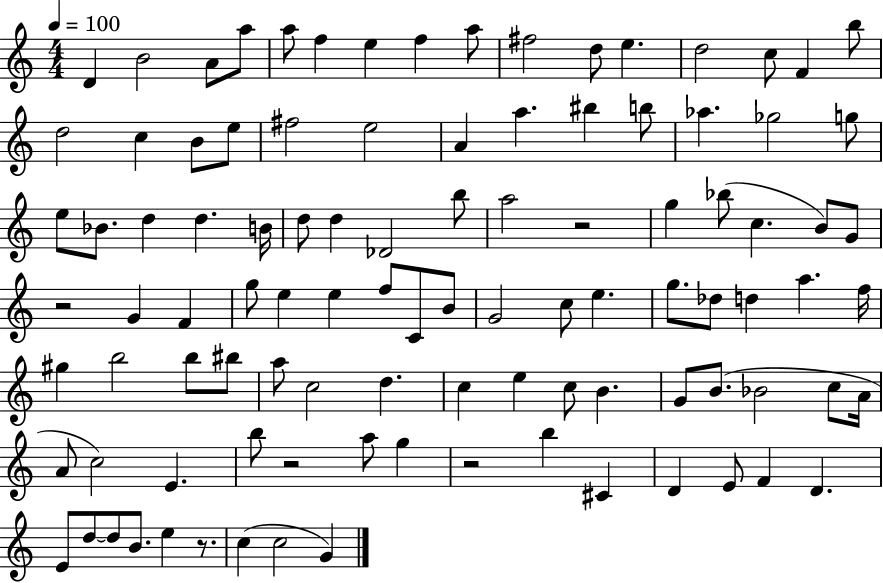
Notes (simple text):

D4/q B4/h A4/e A5/e A5/e F5/q E5/q F5/q A5/e F#5/h D5/e E5/q. D5/h C5/e F4/q B5/e D5/h C5/q B4/e E5/e F#5/h E5/h A4/q A5/q. B#5/q B5/e Ab5/q. Gb5/h G5/e E5/e Bb4/e. D5/q D5/q. B4/s D5/e D5/q Db4/h B5/e A5/h R/h G5/q Bb5/e C5/q. B4/e G4/e R/h G4/q F4/q G5/e E5/q E5/q F5/e C4/e B4/e G4/h C5/e E5/q. G5/e. Db5/e D5/q A5/q. F5/s G#5/q B5/h B5/e B#5/e A5/e C5/h D5/q. C5/q E5/q C5/e B4/q. G4/e B4/e. Bb4/h C5/e A4/s A4/e C5/h E4/q. B5/e R/h A5/e G5/q R/h B5/q C#4/q D4/q E4/e F4/q D4/q. E4/e D5/e D5/e B4/e. E5/q R/e. C5/q C5/h G4/q